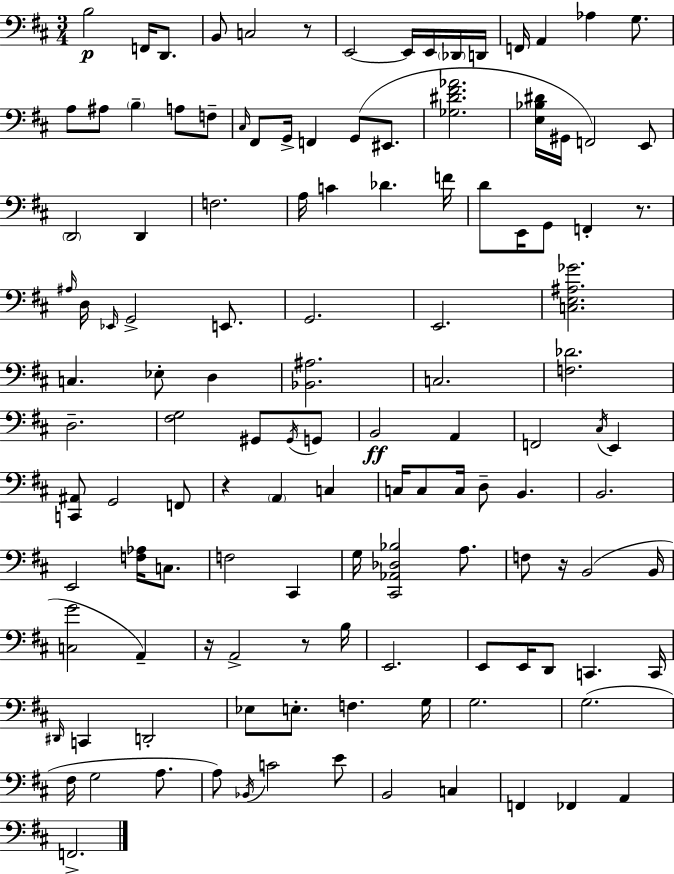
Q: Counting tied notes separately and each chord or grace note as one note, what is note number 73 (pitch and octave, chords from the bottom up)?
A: C3